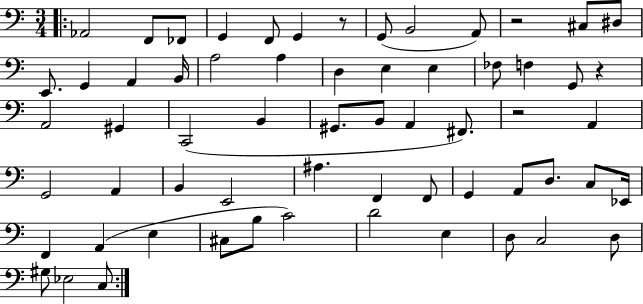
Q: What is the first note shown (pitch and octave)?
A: Ab2